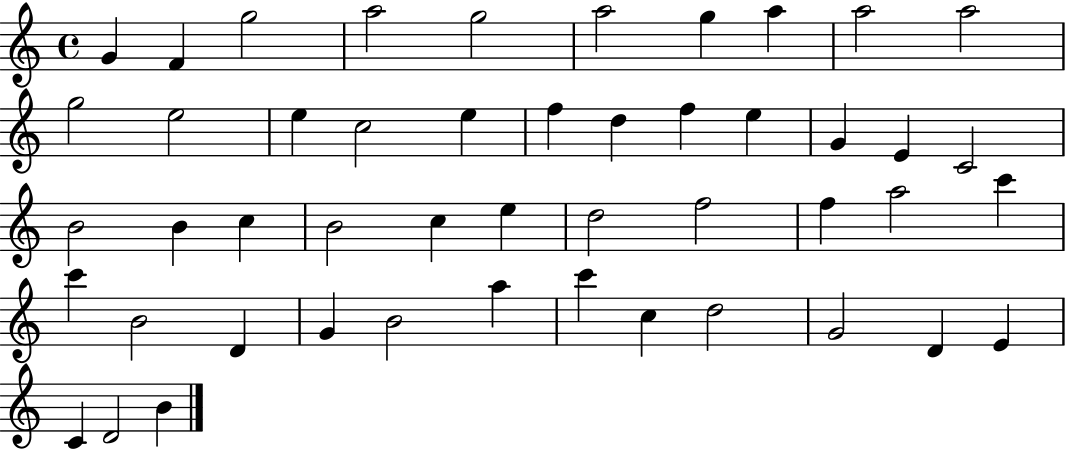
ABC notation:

X:1
T:
M:C
L:1/8
K:C
G2 F2 g4 | a4 g4 | a4 g2 a2 | a4 a4 |
g4 e4 | e2 c4 e2 | f2 d2 f2 e2 | G2 E2 C4 |
B4 B2 c2 | B4 c2 e2 | d4 f4 | f2 a4 c'2 |
c'2 B4 D2 | G2 B4 a2 | c'2 c2 d4 | G4 D2 E2 |
C2 D4 B2 |]